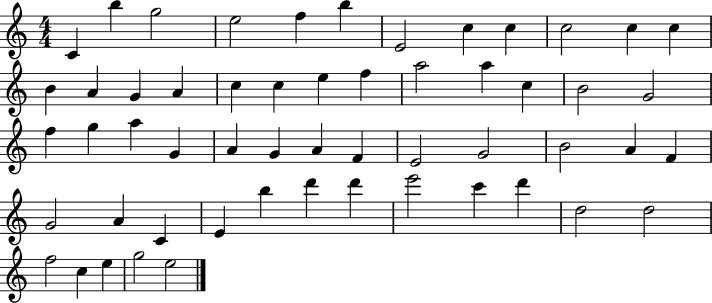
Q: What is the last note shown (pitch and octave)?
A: E5